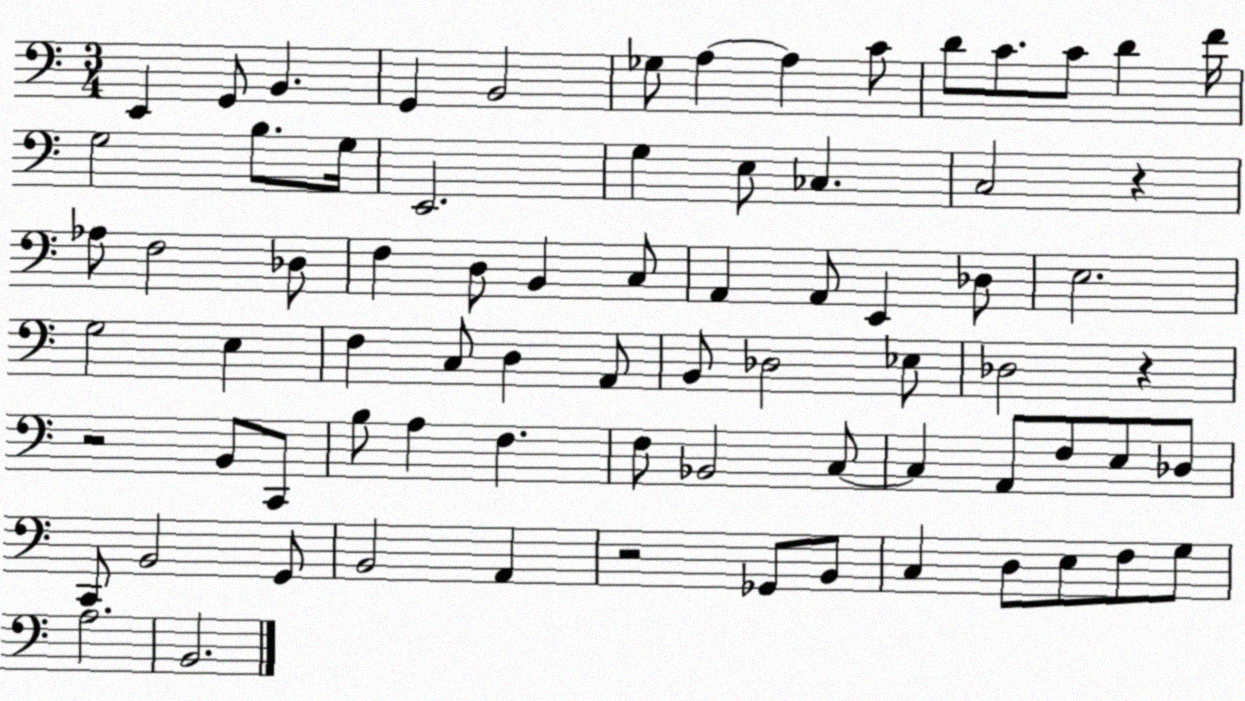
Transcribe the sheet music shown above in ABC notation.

X:1
T:
M:3/4
L:1/8
K:C clef=bass
E,,2 G,, B,,3 | G,,2 B,,4 | _G, A,2- A,2 C | D C3/2 C D2 F/2 |
G,4 B,3/2 G,/2 | E,,6 | G,2 E, _C,3 | C,4 z2 |
_A, F,4 _D, | F,2 D, B,,2 C, | A,,2 A,, E,,2 _D, | E,6 |
G,4 E,2 | F,2 C, D,2 A,, | B,, _D,4 _E, | _D,4 z2 |
z4 B,, C,, | B, A,2 F,3 | F, _B,,4 C,- | C,2 A,, F, E, _D, |
C,, B,,4 G,, | B,,4 A,,2 | z4 _G,, B,, | C,2 D, E, F, G, |
A,6 | B,,6 |]